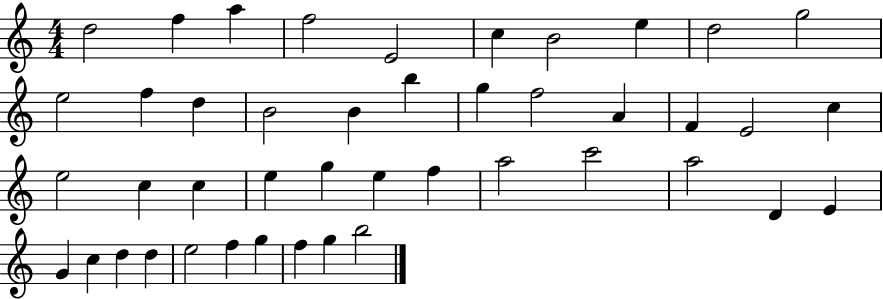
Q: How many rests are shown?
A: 0